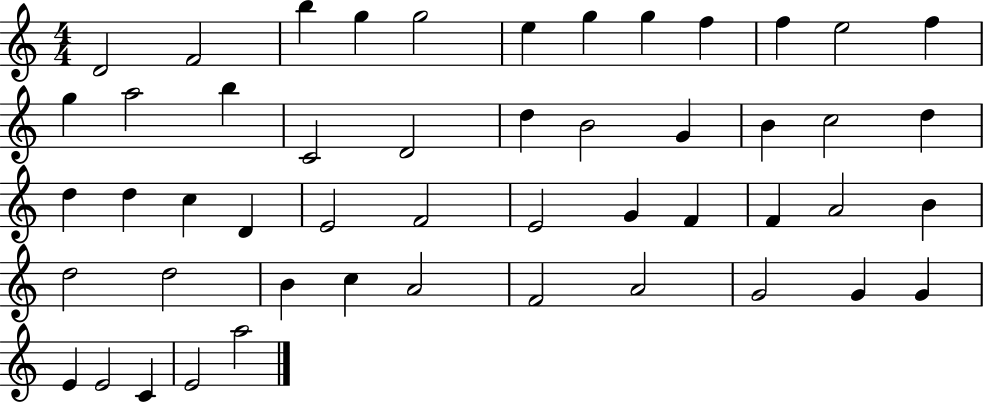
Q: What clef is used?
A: treble